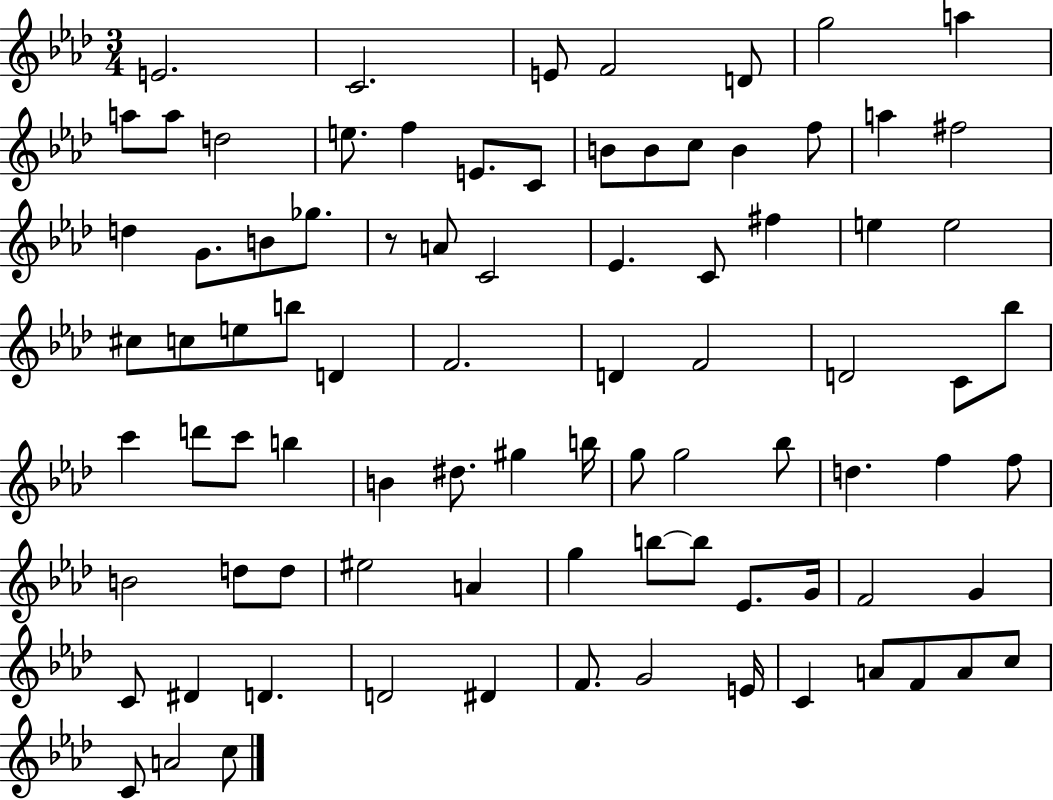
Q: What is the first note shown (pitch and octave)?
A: E4